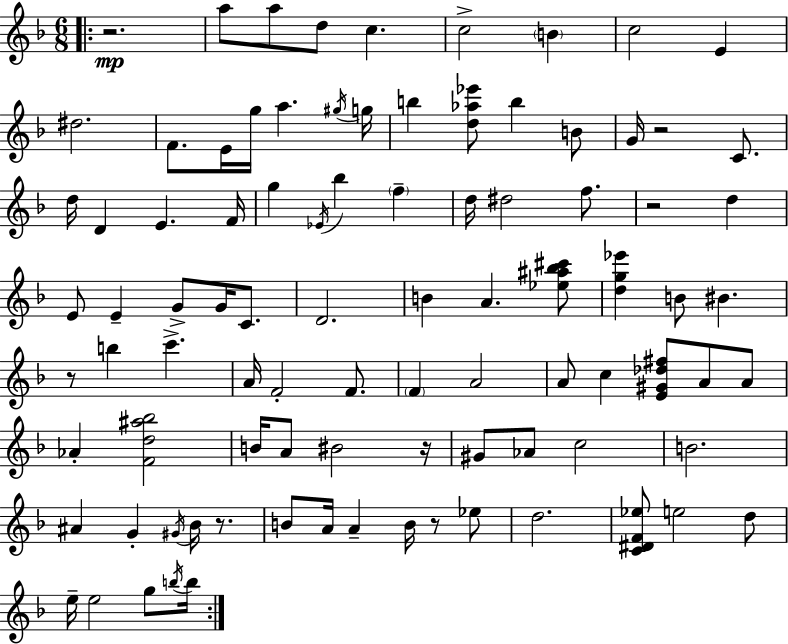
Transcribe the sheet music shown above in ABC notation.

X:1
T:
M:6/8
L:1/8
K:F
|: !mp!z6 | a a d c3 | !accent!c4 =B2 | c4 E2 |
^d6 | F3/2 E/2 g/2 a3 {/^g/2} =g/2 | =b2 [d_a_e'] =b2 =B | G/2 z4 C3/2 |
d/2 D2 E3 F/2 | g2 {/_E/2} b2 !tenuto!f2 | d/2 ^d4 f3/2 | z4 d2 |
E !tenuto!E2 !accent!G G/2 C3/2 | D6 | =B2 A3 [_e^a_b^c'] | [dg_e']2 =B ^B3 |
z =b2 !accent!c'3 | A/2 .F4 F3/2 | F2 A4 | A c2 [E^G_d^f] A A |
._A2 [Fd^ab]4 | =B/2 A ^B4 z/2 | ^G _A c4 | =B6 |
^A2 .G2 {/^G/2} B/2 z3/2 | =B A/2 !tenuto!A2 =B/2 z _e | d6 | [C^DF_e] =e4 =d |
!tenuto!e/2 e4 g {/=b/2} =b/2 :|